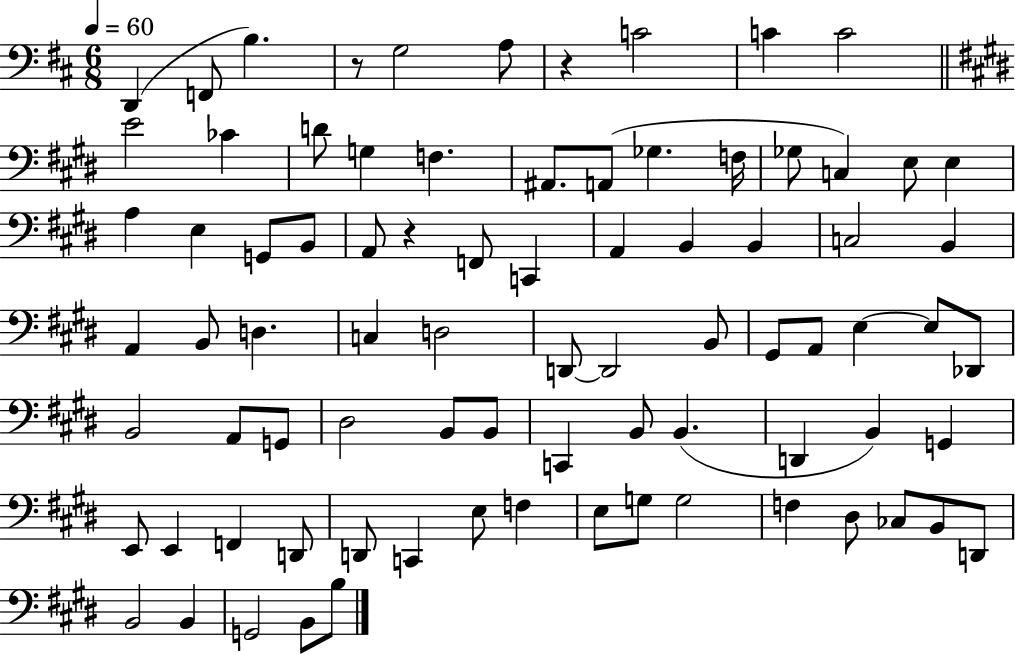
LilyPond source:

{
  \clef bass
  \numericTimeSignature
  \time 6/8
  \key d \major
  \tempo 4 = 60
  d,4( f,8 b4.) | r8 g2 a8 | r4 c'2 | c'4 c'2 | \break \bar "||" \break \key e \major e'2 ces'4 | d'8 g4 f4. | ais,8. a,8( ges4. f16 | ges8 c4) e8 e4 | \break a4 e4 g,8 b,8 | a,8 r4 f,8 c,4 | a,4 b,4 b,4 | c2 b,4 | \break a,4 b,8 d4. | c4 d2 | d,8~ d,2 b,8 | gis,8 a,8 e4~ e8 des,8 | \break b,2 a,8 g,8 | dis2 b,8 b,8 | c,4 b,8 b,4.( | d,4 b,4) g,4 | \break e,8 e,4 f,4 d,8 | d,8 c,4 e8 f4 | e8 g8 g2 | f4 dis8 ces8 b,8 d,8 | \break b,2 b,4 | g,2 b,8 b8 | \bar "|."
}